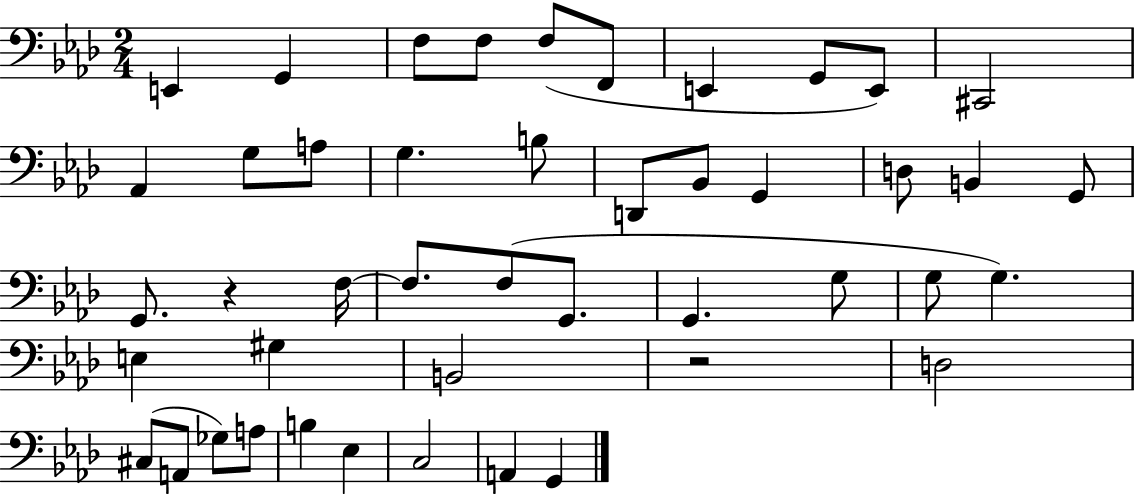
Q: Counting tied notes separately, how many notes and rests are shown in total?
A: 45